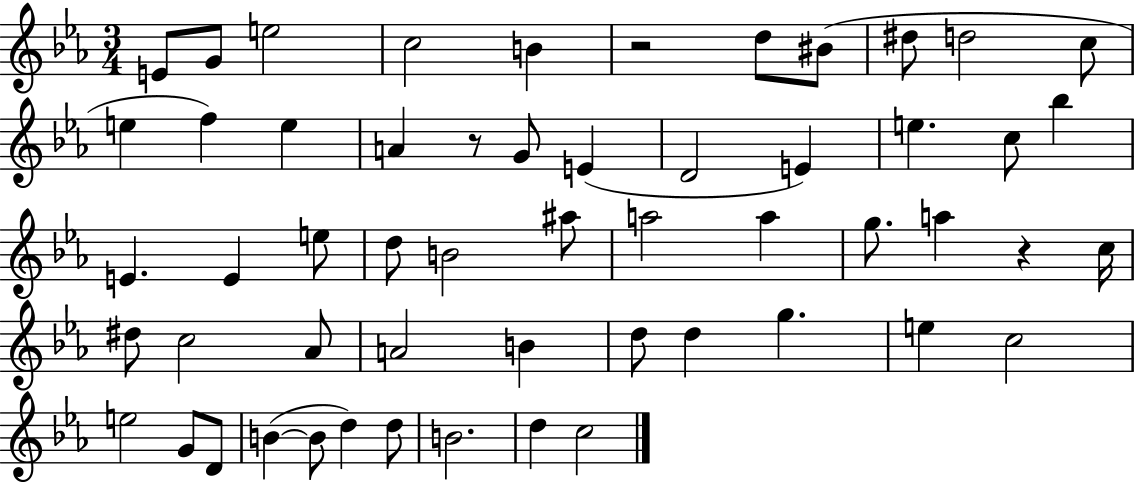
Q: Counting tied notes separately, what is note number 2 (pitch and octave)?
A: G4